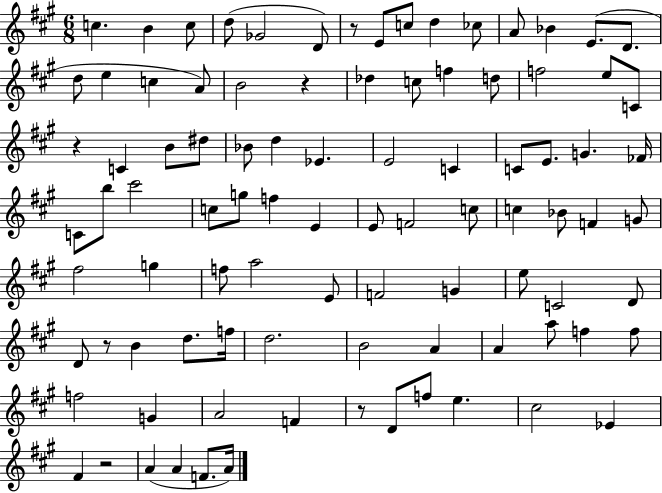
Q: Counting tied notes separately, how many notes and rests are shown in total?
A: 93